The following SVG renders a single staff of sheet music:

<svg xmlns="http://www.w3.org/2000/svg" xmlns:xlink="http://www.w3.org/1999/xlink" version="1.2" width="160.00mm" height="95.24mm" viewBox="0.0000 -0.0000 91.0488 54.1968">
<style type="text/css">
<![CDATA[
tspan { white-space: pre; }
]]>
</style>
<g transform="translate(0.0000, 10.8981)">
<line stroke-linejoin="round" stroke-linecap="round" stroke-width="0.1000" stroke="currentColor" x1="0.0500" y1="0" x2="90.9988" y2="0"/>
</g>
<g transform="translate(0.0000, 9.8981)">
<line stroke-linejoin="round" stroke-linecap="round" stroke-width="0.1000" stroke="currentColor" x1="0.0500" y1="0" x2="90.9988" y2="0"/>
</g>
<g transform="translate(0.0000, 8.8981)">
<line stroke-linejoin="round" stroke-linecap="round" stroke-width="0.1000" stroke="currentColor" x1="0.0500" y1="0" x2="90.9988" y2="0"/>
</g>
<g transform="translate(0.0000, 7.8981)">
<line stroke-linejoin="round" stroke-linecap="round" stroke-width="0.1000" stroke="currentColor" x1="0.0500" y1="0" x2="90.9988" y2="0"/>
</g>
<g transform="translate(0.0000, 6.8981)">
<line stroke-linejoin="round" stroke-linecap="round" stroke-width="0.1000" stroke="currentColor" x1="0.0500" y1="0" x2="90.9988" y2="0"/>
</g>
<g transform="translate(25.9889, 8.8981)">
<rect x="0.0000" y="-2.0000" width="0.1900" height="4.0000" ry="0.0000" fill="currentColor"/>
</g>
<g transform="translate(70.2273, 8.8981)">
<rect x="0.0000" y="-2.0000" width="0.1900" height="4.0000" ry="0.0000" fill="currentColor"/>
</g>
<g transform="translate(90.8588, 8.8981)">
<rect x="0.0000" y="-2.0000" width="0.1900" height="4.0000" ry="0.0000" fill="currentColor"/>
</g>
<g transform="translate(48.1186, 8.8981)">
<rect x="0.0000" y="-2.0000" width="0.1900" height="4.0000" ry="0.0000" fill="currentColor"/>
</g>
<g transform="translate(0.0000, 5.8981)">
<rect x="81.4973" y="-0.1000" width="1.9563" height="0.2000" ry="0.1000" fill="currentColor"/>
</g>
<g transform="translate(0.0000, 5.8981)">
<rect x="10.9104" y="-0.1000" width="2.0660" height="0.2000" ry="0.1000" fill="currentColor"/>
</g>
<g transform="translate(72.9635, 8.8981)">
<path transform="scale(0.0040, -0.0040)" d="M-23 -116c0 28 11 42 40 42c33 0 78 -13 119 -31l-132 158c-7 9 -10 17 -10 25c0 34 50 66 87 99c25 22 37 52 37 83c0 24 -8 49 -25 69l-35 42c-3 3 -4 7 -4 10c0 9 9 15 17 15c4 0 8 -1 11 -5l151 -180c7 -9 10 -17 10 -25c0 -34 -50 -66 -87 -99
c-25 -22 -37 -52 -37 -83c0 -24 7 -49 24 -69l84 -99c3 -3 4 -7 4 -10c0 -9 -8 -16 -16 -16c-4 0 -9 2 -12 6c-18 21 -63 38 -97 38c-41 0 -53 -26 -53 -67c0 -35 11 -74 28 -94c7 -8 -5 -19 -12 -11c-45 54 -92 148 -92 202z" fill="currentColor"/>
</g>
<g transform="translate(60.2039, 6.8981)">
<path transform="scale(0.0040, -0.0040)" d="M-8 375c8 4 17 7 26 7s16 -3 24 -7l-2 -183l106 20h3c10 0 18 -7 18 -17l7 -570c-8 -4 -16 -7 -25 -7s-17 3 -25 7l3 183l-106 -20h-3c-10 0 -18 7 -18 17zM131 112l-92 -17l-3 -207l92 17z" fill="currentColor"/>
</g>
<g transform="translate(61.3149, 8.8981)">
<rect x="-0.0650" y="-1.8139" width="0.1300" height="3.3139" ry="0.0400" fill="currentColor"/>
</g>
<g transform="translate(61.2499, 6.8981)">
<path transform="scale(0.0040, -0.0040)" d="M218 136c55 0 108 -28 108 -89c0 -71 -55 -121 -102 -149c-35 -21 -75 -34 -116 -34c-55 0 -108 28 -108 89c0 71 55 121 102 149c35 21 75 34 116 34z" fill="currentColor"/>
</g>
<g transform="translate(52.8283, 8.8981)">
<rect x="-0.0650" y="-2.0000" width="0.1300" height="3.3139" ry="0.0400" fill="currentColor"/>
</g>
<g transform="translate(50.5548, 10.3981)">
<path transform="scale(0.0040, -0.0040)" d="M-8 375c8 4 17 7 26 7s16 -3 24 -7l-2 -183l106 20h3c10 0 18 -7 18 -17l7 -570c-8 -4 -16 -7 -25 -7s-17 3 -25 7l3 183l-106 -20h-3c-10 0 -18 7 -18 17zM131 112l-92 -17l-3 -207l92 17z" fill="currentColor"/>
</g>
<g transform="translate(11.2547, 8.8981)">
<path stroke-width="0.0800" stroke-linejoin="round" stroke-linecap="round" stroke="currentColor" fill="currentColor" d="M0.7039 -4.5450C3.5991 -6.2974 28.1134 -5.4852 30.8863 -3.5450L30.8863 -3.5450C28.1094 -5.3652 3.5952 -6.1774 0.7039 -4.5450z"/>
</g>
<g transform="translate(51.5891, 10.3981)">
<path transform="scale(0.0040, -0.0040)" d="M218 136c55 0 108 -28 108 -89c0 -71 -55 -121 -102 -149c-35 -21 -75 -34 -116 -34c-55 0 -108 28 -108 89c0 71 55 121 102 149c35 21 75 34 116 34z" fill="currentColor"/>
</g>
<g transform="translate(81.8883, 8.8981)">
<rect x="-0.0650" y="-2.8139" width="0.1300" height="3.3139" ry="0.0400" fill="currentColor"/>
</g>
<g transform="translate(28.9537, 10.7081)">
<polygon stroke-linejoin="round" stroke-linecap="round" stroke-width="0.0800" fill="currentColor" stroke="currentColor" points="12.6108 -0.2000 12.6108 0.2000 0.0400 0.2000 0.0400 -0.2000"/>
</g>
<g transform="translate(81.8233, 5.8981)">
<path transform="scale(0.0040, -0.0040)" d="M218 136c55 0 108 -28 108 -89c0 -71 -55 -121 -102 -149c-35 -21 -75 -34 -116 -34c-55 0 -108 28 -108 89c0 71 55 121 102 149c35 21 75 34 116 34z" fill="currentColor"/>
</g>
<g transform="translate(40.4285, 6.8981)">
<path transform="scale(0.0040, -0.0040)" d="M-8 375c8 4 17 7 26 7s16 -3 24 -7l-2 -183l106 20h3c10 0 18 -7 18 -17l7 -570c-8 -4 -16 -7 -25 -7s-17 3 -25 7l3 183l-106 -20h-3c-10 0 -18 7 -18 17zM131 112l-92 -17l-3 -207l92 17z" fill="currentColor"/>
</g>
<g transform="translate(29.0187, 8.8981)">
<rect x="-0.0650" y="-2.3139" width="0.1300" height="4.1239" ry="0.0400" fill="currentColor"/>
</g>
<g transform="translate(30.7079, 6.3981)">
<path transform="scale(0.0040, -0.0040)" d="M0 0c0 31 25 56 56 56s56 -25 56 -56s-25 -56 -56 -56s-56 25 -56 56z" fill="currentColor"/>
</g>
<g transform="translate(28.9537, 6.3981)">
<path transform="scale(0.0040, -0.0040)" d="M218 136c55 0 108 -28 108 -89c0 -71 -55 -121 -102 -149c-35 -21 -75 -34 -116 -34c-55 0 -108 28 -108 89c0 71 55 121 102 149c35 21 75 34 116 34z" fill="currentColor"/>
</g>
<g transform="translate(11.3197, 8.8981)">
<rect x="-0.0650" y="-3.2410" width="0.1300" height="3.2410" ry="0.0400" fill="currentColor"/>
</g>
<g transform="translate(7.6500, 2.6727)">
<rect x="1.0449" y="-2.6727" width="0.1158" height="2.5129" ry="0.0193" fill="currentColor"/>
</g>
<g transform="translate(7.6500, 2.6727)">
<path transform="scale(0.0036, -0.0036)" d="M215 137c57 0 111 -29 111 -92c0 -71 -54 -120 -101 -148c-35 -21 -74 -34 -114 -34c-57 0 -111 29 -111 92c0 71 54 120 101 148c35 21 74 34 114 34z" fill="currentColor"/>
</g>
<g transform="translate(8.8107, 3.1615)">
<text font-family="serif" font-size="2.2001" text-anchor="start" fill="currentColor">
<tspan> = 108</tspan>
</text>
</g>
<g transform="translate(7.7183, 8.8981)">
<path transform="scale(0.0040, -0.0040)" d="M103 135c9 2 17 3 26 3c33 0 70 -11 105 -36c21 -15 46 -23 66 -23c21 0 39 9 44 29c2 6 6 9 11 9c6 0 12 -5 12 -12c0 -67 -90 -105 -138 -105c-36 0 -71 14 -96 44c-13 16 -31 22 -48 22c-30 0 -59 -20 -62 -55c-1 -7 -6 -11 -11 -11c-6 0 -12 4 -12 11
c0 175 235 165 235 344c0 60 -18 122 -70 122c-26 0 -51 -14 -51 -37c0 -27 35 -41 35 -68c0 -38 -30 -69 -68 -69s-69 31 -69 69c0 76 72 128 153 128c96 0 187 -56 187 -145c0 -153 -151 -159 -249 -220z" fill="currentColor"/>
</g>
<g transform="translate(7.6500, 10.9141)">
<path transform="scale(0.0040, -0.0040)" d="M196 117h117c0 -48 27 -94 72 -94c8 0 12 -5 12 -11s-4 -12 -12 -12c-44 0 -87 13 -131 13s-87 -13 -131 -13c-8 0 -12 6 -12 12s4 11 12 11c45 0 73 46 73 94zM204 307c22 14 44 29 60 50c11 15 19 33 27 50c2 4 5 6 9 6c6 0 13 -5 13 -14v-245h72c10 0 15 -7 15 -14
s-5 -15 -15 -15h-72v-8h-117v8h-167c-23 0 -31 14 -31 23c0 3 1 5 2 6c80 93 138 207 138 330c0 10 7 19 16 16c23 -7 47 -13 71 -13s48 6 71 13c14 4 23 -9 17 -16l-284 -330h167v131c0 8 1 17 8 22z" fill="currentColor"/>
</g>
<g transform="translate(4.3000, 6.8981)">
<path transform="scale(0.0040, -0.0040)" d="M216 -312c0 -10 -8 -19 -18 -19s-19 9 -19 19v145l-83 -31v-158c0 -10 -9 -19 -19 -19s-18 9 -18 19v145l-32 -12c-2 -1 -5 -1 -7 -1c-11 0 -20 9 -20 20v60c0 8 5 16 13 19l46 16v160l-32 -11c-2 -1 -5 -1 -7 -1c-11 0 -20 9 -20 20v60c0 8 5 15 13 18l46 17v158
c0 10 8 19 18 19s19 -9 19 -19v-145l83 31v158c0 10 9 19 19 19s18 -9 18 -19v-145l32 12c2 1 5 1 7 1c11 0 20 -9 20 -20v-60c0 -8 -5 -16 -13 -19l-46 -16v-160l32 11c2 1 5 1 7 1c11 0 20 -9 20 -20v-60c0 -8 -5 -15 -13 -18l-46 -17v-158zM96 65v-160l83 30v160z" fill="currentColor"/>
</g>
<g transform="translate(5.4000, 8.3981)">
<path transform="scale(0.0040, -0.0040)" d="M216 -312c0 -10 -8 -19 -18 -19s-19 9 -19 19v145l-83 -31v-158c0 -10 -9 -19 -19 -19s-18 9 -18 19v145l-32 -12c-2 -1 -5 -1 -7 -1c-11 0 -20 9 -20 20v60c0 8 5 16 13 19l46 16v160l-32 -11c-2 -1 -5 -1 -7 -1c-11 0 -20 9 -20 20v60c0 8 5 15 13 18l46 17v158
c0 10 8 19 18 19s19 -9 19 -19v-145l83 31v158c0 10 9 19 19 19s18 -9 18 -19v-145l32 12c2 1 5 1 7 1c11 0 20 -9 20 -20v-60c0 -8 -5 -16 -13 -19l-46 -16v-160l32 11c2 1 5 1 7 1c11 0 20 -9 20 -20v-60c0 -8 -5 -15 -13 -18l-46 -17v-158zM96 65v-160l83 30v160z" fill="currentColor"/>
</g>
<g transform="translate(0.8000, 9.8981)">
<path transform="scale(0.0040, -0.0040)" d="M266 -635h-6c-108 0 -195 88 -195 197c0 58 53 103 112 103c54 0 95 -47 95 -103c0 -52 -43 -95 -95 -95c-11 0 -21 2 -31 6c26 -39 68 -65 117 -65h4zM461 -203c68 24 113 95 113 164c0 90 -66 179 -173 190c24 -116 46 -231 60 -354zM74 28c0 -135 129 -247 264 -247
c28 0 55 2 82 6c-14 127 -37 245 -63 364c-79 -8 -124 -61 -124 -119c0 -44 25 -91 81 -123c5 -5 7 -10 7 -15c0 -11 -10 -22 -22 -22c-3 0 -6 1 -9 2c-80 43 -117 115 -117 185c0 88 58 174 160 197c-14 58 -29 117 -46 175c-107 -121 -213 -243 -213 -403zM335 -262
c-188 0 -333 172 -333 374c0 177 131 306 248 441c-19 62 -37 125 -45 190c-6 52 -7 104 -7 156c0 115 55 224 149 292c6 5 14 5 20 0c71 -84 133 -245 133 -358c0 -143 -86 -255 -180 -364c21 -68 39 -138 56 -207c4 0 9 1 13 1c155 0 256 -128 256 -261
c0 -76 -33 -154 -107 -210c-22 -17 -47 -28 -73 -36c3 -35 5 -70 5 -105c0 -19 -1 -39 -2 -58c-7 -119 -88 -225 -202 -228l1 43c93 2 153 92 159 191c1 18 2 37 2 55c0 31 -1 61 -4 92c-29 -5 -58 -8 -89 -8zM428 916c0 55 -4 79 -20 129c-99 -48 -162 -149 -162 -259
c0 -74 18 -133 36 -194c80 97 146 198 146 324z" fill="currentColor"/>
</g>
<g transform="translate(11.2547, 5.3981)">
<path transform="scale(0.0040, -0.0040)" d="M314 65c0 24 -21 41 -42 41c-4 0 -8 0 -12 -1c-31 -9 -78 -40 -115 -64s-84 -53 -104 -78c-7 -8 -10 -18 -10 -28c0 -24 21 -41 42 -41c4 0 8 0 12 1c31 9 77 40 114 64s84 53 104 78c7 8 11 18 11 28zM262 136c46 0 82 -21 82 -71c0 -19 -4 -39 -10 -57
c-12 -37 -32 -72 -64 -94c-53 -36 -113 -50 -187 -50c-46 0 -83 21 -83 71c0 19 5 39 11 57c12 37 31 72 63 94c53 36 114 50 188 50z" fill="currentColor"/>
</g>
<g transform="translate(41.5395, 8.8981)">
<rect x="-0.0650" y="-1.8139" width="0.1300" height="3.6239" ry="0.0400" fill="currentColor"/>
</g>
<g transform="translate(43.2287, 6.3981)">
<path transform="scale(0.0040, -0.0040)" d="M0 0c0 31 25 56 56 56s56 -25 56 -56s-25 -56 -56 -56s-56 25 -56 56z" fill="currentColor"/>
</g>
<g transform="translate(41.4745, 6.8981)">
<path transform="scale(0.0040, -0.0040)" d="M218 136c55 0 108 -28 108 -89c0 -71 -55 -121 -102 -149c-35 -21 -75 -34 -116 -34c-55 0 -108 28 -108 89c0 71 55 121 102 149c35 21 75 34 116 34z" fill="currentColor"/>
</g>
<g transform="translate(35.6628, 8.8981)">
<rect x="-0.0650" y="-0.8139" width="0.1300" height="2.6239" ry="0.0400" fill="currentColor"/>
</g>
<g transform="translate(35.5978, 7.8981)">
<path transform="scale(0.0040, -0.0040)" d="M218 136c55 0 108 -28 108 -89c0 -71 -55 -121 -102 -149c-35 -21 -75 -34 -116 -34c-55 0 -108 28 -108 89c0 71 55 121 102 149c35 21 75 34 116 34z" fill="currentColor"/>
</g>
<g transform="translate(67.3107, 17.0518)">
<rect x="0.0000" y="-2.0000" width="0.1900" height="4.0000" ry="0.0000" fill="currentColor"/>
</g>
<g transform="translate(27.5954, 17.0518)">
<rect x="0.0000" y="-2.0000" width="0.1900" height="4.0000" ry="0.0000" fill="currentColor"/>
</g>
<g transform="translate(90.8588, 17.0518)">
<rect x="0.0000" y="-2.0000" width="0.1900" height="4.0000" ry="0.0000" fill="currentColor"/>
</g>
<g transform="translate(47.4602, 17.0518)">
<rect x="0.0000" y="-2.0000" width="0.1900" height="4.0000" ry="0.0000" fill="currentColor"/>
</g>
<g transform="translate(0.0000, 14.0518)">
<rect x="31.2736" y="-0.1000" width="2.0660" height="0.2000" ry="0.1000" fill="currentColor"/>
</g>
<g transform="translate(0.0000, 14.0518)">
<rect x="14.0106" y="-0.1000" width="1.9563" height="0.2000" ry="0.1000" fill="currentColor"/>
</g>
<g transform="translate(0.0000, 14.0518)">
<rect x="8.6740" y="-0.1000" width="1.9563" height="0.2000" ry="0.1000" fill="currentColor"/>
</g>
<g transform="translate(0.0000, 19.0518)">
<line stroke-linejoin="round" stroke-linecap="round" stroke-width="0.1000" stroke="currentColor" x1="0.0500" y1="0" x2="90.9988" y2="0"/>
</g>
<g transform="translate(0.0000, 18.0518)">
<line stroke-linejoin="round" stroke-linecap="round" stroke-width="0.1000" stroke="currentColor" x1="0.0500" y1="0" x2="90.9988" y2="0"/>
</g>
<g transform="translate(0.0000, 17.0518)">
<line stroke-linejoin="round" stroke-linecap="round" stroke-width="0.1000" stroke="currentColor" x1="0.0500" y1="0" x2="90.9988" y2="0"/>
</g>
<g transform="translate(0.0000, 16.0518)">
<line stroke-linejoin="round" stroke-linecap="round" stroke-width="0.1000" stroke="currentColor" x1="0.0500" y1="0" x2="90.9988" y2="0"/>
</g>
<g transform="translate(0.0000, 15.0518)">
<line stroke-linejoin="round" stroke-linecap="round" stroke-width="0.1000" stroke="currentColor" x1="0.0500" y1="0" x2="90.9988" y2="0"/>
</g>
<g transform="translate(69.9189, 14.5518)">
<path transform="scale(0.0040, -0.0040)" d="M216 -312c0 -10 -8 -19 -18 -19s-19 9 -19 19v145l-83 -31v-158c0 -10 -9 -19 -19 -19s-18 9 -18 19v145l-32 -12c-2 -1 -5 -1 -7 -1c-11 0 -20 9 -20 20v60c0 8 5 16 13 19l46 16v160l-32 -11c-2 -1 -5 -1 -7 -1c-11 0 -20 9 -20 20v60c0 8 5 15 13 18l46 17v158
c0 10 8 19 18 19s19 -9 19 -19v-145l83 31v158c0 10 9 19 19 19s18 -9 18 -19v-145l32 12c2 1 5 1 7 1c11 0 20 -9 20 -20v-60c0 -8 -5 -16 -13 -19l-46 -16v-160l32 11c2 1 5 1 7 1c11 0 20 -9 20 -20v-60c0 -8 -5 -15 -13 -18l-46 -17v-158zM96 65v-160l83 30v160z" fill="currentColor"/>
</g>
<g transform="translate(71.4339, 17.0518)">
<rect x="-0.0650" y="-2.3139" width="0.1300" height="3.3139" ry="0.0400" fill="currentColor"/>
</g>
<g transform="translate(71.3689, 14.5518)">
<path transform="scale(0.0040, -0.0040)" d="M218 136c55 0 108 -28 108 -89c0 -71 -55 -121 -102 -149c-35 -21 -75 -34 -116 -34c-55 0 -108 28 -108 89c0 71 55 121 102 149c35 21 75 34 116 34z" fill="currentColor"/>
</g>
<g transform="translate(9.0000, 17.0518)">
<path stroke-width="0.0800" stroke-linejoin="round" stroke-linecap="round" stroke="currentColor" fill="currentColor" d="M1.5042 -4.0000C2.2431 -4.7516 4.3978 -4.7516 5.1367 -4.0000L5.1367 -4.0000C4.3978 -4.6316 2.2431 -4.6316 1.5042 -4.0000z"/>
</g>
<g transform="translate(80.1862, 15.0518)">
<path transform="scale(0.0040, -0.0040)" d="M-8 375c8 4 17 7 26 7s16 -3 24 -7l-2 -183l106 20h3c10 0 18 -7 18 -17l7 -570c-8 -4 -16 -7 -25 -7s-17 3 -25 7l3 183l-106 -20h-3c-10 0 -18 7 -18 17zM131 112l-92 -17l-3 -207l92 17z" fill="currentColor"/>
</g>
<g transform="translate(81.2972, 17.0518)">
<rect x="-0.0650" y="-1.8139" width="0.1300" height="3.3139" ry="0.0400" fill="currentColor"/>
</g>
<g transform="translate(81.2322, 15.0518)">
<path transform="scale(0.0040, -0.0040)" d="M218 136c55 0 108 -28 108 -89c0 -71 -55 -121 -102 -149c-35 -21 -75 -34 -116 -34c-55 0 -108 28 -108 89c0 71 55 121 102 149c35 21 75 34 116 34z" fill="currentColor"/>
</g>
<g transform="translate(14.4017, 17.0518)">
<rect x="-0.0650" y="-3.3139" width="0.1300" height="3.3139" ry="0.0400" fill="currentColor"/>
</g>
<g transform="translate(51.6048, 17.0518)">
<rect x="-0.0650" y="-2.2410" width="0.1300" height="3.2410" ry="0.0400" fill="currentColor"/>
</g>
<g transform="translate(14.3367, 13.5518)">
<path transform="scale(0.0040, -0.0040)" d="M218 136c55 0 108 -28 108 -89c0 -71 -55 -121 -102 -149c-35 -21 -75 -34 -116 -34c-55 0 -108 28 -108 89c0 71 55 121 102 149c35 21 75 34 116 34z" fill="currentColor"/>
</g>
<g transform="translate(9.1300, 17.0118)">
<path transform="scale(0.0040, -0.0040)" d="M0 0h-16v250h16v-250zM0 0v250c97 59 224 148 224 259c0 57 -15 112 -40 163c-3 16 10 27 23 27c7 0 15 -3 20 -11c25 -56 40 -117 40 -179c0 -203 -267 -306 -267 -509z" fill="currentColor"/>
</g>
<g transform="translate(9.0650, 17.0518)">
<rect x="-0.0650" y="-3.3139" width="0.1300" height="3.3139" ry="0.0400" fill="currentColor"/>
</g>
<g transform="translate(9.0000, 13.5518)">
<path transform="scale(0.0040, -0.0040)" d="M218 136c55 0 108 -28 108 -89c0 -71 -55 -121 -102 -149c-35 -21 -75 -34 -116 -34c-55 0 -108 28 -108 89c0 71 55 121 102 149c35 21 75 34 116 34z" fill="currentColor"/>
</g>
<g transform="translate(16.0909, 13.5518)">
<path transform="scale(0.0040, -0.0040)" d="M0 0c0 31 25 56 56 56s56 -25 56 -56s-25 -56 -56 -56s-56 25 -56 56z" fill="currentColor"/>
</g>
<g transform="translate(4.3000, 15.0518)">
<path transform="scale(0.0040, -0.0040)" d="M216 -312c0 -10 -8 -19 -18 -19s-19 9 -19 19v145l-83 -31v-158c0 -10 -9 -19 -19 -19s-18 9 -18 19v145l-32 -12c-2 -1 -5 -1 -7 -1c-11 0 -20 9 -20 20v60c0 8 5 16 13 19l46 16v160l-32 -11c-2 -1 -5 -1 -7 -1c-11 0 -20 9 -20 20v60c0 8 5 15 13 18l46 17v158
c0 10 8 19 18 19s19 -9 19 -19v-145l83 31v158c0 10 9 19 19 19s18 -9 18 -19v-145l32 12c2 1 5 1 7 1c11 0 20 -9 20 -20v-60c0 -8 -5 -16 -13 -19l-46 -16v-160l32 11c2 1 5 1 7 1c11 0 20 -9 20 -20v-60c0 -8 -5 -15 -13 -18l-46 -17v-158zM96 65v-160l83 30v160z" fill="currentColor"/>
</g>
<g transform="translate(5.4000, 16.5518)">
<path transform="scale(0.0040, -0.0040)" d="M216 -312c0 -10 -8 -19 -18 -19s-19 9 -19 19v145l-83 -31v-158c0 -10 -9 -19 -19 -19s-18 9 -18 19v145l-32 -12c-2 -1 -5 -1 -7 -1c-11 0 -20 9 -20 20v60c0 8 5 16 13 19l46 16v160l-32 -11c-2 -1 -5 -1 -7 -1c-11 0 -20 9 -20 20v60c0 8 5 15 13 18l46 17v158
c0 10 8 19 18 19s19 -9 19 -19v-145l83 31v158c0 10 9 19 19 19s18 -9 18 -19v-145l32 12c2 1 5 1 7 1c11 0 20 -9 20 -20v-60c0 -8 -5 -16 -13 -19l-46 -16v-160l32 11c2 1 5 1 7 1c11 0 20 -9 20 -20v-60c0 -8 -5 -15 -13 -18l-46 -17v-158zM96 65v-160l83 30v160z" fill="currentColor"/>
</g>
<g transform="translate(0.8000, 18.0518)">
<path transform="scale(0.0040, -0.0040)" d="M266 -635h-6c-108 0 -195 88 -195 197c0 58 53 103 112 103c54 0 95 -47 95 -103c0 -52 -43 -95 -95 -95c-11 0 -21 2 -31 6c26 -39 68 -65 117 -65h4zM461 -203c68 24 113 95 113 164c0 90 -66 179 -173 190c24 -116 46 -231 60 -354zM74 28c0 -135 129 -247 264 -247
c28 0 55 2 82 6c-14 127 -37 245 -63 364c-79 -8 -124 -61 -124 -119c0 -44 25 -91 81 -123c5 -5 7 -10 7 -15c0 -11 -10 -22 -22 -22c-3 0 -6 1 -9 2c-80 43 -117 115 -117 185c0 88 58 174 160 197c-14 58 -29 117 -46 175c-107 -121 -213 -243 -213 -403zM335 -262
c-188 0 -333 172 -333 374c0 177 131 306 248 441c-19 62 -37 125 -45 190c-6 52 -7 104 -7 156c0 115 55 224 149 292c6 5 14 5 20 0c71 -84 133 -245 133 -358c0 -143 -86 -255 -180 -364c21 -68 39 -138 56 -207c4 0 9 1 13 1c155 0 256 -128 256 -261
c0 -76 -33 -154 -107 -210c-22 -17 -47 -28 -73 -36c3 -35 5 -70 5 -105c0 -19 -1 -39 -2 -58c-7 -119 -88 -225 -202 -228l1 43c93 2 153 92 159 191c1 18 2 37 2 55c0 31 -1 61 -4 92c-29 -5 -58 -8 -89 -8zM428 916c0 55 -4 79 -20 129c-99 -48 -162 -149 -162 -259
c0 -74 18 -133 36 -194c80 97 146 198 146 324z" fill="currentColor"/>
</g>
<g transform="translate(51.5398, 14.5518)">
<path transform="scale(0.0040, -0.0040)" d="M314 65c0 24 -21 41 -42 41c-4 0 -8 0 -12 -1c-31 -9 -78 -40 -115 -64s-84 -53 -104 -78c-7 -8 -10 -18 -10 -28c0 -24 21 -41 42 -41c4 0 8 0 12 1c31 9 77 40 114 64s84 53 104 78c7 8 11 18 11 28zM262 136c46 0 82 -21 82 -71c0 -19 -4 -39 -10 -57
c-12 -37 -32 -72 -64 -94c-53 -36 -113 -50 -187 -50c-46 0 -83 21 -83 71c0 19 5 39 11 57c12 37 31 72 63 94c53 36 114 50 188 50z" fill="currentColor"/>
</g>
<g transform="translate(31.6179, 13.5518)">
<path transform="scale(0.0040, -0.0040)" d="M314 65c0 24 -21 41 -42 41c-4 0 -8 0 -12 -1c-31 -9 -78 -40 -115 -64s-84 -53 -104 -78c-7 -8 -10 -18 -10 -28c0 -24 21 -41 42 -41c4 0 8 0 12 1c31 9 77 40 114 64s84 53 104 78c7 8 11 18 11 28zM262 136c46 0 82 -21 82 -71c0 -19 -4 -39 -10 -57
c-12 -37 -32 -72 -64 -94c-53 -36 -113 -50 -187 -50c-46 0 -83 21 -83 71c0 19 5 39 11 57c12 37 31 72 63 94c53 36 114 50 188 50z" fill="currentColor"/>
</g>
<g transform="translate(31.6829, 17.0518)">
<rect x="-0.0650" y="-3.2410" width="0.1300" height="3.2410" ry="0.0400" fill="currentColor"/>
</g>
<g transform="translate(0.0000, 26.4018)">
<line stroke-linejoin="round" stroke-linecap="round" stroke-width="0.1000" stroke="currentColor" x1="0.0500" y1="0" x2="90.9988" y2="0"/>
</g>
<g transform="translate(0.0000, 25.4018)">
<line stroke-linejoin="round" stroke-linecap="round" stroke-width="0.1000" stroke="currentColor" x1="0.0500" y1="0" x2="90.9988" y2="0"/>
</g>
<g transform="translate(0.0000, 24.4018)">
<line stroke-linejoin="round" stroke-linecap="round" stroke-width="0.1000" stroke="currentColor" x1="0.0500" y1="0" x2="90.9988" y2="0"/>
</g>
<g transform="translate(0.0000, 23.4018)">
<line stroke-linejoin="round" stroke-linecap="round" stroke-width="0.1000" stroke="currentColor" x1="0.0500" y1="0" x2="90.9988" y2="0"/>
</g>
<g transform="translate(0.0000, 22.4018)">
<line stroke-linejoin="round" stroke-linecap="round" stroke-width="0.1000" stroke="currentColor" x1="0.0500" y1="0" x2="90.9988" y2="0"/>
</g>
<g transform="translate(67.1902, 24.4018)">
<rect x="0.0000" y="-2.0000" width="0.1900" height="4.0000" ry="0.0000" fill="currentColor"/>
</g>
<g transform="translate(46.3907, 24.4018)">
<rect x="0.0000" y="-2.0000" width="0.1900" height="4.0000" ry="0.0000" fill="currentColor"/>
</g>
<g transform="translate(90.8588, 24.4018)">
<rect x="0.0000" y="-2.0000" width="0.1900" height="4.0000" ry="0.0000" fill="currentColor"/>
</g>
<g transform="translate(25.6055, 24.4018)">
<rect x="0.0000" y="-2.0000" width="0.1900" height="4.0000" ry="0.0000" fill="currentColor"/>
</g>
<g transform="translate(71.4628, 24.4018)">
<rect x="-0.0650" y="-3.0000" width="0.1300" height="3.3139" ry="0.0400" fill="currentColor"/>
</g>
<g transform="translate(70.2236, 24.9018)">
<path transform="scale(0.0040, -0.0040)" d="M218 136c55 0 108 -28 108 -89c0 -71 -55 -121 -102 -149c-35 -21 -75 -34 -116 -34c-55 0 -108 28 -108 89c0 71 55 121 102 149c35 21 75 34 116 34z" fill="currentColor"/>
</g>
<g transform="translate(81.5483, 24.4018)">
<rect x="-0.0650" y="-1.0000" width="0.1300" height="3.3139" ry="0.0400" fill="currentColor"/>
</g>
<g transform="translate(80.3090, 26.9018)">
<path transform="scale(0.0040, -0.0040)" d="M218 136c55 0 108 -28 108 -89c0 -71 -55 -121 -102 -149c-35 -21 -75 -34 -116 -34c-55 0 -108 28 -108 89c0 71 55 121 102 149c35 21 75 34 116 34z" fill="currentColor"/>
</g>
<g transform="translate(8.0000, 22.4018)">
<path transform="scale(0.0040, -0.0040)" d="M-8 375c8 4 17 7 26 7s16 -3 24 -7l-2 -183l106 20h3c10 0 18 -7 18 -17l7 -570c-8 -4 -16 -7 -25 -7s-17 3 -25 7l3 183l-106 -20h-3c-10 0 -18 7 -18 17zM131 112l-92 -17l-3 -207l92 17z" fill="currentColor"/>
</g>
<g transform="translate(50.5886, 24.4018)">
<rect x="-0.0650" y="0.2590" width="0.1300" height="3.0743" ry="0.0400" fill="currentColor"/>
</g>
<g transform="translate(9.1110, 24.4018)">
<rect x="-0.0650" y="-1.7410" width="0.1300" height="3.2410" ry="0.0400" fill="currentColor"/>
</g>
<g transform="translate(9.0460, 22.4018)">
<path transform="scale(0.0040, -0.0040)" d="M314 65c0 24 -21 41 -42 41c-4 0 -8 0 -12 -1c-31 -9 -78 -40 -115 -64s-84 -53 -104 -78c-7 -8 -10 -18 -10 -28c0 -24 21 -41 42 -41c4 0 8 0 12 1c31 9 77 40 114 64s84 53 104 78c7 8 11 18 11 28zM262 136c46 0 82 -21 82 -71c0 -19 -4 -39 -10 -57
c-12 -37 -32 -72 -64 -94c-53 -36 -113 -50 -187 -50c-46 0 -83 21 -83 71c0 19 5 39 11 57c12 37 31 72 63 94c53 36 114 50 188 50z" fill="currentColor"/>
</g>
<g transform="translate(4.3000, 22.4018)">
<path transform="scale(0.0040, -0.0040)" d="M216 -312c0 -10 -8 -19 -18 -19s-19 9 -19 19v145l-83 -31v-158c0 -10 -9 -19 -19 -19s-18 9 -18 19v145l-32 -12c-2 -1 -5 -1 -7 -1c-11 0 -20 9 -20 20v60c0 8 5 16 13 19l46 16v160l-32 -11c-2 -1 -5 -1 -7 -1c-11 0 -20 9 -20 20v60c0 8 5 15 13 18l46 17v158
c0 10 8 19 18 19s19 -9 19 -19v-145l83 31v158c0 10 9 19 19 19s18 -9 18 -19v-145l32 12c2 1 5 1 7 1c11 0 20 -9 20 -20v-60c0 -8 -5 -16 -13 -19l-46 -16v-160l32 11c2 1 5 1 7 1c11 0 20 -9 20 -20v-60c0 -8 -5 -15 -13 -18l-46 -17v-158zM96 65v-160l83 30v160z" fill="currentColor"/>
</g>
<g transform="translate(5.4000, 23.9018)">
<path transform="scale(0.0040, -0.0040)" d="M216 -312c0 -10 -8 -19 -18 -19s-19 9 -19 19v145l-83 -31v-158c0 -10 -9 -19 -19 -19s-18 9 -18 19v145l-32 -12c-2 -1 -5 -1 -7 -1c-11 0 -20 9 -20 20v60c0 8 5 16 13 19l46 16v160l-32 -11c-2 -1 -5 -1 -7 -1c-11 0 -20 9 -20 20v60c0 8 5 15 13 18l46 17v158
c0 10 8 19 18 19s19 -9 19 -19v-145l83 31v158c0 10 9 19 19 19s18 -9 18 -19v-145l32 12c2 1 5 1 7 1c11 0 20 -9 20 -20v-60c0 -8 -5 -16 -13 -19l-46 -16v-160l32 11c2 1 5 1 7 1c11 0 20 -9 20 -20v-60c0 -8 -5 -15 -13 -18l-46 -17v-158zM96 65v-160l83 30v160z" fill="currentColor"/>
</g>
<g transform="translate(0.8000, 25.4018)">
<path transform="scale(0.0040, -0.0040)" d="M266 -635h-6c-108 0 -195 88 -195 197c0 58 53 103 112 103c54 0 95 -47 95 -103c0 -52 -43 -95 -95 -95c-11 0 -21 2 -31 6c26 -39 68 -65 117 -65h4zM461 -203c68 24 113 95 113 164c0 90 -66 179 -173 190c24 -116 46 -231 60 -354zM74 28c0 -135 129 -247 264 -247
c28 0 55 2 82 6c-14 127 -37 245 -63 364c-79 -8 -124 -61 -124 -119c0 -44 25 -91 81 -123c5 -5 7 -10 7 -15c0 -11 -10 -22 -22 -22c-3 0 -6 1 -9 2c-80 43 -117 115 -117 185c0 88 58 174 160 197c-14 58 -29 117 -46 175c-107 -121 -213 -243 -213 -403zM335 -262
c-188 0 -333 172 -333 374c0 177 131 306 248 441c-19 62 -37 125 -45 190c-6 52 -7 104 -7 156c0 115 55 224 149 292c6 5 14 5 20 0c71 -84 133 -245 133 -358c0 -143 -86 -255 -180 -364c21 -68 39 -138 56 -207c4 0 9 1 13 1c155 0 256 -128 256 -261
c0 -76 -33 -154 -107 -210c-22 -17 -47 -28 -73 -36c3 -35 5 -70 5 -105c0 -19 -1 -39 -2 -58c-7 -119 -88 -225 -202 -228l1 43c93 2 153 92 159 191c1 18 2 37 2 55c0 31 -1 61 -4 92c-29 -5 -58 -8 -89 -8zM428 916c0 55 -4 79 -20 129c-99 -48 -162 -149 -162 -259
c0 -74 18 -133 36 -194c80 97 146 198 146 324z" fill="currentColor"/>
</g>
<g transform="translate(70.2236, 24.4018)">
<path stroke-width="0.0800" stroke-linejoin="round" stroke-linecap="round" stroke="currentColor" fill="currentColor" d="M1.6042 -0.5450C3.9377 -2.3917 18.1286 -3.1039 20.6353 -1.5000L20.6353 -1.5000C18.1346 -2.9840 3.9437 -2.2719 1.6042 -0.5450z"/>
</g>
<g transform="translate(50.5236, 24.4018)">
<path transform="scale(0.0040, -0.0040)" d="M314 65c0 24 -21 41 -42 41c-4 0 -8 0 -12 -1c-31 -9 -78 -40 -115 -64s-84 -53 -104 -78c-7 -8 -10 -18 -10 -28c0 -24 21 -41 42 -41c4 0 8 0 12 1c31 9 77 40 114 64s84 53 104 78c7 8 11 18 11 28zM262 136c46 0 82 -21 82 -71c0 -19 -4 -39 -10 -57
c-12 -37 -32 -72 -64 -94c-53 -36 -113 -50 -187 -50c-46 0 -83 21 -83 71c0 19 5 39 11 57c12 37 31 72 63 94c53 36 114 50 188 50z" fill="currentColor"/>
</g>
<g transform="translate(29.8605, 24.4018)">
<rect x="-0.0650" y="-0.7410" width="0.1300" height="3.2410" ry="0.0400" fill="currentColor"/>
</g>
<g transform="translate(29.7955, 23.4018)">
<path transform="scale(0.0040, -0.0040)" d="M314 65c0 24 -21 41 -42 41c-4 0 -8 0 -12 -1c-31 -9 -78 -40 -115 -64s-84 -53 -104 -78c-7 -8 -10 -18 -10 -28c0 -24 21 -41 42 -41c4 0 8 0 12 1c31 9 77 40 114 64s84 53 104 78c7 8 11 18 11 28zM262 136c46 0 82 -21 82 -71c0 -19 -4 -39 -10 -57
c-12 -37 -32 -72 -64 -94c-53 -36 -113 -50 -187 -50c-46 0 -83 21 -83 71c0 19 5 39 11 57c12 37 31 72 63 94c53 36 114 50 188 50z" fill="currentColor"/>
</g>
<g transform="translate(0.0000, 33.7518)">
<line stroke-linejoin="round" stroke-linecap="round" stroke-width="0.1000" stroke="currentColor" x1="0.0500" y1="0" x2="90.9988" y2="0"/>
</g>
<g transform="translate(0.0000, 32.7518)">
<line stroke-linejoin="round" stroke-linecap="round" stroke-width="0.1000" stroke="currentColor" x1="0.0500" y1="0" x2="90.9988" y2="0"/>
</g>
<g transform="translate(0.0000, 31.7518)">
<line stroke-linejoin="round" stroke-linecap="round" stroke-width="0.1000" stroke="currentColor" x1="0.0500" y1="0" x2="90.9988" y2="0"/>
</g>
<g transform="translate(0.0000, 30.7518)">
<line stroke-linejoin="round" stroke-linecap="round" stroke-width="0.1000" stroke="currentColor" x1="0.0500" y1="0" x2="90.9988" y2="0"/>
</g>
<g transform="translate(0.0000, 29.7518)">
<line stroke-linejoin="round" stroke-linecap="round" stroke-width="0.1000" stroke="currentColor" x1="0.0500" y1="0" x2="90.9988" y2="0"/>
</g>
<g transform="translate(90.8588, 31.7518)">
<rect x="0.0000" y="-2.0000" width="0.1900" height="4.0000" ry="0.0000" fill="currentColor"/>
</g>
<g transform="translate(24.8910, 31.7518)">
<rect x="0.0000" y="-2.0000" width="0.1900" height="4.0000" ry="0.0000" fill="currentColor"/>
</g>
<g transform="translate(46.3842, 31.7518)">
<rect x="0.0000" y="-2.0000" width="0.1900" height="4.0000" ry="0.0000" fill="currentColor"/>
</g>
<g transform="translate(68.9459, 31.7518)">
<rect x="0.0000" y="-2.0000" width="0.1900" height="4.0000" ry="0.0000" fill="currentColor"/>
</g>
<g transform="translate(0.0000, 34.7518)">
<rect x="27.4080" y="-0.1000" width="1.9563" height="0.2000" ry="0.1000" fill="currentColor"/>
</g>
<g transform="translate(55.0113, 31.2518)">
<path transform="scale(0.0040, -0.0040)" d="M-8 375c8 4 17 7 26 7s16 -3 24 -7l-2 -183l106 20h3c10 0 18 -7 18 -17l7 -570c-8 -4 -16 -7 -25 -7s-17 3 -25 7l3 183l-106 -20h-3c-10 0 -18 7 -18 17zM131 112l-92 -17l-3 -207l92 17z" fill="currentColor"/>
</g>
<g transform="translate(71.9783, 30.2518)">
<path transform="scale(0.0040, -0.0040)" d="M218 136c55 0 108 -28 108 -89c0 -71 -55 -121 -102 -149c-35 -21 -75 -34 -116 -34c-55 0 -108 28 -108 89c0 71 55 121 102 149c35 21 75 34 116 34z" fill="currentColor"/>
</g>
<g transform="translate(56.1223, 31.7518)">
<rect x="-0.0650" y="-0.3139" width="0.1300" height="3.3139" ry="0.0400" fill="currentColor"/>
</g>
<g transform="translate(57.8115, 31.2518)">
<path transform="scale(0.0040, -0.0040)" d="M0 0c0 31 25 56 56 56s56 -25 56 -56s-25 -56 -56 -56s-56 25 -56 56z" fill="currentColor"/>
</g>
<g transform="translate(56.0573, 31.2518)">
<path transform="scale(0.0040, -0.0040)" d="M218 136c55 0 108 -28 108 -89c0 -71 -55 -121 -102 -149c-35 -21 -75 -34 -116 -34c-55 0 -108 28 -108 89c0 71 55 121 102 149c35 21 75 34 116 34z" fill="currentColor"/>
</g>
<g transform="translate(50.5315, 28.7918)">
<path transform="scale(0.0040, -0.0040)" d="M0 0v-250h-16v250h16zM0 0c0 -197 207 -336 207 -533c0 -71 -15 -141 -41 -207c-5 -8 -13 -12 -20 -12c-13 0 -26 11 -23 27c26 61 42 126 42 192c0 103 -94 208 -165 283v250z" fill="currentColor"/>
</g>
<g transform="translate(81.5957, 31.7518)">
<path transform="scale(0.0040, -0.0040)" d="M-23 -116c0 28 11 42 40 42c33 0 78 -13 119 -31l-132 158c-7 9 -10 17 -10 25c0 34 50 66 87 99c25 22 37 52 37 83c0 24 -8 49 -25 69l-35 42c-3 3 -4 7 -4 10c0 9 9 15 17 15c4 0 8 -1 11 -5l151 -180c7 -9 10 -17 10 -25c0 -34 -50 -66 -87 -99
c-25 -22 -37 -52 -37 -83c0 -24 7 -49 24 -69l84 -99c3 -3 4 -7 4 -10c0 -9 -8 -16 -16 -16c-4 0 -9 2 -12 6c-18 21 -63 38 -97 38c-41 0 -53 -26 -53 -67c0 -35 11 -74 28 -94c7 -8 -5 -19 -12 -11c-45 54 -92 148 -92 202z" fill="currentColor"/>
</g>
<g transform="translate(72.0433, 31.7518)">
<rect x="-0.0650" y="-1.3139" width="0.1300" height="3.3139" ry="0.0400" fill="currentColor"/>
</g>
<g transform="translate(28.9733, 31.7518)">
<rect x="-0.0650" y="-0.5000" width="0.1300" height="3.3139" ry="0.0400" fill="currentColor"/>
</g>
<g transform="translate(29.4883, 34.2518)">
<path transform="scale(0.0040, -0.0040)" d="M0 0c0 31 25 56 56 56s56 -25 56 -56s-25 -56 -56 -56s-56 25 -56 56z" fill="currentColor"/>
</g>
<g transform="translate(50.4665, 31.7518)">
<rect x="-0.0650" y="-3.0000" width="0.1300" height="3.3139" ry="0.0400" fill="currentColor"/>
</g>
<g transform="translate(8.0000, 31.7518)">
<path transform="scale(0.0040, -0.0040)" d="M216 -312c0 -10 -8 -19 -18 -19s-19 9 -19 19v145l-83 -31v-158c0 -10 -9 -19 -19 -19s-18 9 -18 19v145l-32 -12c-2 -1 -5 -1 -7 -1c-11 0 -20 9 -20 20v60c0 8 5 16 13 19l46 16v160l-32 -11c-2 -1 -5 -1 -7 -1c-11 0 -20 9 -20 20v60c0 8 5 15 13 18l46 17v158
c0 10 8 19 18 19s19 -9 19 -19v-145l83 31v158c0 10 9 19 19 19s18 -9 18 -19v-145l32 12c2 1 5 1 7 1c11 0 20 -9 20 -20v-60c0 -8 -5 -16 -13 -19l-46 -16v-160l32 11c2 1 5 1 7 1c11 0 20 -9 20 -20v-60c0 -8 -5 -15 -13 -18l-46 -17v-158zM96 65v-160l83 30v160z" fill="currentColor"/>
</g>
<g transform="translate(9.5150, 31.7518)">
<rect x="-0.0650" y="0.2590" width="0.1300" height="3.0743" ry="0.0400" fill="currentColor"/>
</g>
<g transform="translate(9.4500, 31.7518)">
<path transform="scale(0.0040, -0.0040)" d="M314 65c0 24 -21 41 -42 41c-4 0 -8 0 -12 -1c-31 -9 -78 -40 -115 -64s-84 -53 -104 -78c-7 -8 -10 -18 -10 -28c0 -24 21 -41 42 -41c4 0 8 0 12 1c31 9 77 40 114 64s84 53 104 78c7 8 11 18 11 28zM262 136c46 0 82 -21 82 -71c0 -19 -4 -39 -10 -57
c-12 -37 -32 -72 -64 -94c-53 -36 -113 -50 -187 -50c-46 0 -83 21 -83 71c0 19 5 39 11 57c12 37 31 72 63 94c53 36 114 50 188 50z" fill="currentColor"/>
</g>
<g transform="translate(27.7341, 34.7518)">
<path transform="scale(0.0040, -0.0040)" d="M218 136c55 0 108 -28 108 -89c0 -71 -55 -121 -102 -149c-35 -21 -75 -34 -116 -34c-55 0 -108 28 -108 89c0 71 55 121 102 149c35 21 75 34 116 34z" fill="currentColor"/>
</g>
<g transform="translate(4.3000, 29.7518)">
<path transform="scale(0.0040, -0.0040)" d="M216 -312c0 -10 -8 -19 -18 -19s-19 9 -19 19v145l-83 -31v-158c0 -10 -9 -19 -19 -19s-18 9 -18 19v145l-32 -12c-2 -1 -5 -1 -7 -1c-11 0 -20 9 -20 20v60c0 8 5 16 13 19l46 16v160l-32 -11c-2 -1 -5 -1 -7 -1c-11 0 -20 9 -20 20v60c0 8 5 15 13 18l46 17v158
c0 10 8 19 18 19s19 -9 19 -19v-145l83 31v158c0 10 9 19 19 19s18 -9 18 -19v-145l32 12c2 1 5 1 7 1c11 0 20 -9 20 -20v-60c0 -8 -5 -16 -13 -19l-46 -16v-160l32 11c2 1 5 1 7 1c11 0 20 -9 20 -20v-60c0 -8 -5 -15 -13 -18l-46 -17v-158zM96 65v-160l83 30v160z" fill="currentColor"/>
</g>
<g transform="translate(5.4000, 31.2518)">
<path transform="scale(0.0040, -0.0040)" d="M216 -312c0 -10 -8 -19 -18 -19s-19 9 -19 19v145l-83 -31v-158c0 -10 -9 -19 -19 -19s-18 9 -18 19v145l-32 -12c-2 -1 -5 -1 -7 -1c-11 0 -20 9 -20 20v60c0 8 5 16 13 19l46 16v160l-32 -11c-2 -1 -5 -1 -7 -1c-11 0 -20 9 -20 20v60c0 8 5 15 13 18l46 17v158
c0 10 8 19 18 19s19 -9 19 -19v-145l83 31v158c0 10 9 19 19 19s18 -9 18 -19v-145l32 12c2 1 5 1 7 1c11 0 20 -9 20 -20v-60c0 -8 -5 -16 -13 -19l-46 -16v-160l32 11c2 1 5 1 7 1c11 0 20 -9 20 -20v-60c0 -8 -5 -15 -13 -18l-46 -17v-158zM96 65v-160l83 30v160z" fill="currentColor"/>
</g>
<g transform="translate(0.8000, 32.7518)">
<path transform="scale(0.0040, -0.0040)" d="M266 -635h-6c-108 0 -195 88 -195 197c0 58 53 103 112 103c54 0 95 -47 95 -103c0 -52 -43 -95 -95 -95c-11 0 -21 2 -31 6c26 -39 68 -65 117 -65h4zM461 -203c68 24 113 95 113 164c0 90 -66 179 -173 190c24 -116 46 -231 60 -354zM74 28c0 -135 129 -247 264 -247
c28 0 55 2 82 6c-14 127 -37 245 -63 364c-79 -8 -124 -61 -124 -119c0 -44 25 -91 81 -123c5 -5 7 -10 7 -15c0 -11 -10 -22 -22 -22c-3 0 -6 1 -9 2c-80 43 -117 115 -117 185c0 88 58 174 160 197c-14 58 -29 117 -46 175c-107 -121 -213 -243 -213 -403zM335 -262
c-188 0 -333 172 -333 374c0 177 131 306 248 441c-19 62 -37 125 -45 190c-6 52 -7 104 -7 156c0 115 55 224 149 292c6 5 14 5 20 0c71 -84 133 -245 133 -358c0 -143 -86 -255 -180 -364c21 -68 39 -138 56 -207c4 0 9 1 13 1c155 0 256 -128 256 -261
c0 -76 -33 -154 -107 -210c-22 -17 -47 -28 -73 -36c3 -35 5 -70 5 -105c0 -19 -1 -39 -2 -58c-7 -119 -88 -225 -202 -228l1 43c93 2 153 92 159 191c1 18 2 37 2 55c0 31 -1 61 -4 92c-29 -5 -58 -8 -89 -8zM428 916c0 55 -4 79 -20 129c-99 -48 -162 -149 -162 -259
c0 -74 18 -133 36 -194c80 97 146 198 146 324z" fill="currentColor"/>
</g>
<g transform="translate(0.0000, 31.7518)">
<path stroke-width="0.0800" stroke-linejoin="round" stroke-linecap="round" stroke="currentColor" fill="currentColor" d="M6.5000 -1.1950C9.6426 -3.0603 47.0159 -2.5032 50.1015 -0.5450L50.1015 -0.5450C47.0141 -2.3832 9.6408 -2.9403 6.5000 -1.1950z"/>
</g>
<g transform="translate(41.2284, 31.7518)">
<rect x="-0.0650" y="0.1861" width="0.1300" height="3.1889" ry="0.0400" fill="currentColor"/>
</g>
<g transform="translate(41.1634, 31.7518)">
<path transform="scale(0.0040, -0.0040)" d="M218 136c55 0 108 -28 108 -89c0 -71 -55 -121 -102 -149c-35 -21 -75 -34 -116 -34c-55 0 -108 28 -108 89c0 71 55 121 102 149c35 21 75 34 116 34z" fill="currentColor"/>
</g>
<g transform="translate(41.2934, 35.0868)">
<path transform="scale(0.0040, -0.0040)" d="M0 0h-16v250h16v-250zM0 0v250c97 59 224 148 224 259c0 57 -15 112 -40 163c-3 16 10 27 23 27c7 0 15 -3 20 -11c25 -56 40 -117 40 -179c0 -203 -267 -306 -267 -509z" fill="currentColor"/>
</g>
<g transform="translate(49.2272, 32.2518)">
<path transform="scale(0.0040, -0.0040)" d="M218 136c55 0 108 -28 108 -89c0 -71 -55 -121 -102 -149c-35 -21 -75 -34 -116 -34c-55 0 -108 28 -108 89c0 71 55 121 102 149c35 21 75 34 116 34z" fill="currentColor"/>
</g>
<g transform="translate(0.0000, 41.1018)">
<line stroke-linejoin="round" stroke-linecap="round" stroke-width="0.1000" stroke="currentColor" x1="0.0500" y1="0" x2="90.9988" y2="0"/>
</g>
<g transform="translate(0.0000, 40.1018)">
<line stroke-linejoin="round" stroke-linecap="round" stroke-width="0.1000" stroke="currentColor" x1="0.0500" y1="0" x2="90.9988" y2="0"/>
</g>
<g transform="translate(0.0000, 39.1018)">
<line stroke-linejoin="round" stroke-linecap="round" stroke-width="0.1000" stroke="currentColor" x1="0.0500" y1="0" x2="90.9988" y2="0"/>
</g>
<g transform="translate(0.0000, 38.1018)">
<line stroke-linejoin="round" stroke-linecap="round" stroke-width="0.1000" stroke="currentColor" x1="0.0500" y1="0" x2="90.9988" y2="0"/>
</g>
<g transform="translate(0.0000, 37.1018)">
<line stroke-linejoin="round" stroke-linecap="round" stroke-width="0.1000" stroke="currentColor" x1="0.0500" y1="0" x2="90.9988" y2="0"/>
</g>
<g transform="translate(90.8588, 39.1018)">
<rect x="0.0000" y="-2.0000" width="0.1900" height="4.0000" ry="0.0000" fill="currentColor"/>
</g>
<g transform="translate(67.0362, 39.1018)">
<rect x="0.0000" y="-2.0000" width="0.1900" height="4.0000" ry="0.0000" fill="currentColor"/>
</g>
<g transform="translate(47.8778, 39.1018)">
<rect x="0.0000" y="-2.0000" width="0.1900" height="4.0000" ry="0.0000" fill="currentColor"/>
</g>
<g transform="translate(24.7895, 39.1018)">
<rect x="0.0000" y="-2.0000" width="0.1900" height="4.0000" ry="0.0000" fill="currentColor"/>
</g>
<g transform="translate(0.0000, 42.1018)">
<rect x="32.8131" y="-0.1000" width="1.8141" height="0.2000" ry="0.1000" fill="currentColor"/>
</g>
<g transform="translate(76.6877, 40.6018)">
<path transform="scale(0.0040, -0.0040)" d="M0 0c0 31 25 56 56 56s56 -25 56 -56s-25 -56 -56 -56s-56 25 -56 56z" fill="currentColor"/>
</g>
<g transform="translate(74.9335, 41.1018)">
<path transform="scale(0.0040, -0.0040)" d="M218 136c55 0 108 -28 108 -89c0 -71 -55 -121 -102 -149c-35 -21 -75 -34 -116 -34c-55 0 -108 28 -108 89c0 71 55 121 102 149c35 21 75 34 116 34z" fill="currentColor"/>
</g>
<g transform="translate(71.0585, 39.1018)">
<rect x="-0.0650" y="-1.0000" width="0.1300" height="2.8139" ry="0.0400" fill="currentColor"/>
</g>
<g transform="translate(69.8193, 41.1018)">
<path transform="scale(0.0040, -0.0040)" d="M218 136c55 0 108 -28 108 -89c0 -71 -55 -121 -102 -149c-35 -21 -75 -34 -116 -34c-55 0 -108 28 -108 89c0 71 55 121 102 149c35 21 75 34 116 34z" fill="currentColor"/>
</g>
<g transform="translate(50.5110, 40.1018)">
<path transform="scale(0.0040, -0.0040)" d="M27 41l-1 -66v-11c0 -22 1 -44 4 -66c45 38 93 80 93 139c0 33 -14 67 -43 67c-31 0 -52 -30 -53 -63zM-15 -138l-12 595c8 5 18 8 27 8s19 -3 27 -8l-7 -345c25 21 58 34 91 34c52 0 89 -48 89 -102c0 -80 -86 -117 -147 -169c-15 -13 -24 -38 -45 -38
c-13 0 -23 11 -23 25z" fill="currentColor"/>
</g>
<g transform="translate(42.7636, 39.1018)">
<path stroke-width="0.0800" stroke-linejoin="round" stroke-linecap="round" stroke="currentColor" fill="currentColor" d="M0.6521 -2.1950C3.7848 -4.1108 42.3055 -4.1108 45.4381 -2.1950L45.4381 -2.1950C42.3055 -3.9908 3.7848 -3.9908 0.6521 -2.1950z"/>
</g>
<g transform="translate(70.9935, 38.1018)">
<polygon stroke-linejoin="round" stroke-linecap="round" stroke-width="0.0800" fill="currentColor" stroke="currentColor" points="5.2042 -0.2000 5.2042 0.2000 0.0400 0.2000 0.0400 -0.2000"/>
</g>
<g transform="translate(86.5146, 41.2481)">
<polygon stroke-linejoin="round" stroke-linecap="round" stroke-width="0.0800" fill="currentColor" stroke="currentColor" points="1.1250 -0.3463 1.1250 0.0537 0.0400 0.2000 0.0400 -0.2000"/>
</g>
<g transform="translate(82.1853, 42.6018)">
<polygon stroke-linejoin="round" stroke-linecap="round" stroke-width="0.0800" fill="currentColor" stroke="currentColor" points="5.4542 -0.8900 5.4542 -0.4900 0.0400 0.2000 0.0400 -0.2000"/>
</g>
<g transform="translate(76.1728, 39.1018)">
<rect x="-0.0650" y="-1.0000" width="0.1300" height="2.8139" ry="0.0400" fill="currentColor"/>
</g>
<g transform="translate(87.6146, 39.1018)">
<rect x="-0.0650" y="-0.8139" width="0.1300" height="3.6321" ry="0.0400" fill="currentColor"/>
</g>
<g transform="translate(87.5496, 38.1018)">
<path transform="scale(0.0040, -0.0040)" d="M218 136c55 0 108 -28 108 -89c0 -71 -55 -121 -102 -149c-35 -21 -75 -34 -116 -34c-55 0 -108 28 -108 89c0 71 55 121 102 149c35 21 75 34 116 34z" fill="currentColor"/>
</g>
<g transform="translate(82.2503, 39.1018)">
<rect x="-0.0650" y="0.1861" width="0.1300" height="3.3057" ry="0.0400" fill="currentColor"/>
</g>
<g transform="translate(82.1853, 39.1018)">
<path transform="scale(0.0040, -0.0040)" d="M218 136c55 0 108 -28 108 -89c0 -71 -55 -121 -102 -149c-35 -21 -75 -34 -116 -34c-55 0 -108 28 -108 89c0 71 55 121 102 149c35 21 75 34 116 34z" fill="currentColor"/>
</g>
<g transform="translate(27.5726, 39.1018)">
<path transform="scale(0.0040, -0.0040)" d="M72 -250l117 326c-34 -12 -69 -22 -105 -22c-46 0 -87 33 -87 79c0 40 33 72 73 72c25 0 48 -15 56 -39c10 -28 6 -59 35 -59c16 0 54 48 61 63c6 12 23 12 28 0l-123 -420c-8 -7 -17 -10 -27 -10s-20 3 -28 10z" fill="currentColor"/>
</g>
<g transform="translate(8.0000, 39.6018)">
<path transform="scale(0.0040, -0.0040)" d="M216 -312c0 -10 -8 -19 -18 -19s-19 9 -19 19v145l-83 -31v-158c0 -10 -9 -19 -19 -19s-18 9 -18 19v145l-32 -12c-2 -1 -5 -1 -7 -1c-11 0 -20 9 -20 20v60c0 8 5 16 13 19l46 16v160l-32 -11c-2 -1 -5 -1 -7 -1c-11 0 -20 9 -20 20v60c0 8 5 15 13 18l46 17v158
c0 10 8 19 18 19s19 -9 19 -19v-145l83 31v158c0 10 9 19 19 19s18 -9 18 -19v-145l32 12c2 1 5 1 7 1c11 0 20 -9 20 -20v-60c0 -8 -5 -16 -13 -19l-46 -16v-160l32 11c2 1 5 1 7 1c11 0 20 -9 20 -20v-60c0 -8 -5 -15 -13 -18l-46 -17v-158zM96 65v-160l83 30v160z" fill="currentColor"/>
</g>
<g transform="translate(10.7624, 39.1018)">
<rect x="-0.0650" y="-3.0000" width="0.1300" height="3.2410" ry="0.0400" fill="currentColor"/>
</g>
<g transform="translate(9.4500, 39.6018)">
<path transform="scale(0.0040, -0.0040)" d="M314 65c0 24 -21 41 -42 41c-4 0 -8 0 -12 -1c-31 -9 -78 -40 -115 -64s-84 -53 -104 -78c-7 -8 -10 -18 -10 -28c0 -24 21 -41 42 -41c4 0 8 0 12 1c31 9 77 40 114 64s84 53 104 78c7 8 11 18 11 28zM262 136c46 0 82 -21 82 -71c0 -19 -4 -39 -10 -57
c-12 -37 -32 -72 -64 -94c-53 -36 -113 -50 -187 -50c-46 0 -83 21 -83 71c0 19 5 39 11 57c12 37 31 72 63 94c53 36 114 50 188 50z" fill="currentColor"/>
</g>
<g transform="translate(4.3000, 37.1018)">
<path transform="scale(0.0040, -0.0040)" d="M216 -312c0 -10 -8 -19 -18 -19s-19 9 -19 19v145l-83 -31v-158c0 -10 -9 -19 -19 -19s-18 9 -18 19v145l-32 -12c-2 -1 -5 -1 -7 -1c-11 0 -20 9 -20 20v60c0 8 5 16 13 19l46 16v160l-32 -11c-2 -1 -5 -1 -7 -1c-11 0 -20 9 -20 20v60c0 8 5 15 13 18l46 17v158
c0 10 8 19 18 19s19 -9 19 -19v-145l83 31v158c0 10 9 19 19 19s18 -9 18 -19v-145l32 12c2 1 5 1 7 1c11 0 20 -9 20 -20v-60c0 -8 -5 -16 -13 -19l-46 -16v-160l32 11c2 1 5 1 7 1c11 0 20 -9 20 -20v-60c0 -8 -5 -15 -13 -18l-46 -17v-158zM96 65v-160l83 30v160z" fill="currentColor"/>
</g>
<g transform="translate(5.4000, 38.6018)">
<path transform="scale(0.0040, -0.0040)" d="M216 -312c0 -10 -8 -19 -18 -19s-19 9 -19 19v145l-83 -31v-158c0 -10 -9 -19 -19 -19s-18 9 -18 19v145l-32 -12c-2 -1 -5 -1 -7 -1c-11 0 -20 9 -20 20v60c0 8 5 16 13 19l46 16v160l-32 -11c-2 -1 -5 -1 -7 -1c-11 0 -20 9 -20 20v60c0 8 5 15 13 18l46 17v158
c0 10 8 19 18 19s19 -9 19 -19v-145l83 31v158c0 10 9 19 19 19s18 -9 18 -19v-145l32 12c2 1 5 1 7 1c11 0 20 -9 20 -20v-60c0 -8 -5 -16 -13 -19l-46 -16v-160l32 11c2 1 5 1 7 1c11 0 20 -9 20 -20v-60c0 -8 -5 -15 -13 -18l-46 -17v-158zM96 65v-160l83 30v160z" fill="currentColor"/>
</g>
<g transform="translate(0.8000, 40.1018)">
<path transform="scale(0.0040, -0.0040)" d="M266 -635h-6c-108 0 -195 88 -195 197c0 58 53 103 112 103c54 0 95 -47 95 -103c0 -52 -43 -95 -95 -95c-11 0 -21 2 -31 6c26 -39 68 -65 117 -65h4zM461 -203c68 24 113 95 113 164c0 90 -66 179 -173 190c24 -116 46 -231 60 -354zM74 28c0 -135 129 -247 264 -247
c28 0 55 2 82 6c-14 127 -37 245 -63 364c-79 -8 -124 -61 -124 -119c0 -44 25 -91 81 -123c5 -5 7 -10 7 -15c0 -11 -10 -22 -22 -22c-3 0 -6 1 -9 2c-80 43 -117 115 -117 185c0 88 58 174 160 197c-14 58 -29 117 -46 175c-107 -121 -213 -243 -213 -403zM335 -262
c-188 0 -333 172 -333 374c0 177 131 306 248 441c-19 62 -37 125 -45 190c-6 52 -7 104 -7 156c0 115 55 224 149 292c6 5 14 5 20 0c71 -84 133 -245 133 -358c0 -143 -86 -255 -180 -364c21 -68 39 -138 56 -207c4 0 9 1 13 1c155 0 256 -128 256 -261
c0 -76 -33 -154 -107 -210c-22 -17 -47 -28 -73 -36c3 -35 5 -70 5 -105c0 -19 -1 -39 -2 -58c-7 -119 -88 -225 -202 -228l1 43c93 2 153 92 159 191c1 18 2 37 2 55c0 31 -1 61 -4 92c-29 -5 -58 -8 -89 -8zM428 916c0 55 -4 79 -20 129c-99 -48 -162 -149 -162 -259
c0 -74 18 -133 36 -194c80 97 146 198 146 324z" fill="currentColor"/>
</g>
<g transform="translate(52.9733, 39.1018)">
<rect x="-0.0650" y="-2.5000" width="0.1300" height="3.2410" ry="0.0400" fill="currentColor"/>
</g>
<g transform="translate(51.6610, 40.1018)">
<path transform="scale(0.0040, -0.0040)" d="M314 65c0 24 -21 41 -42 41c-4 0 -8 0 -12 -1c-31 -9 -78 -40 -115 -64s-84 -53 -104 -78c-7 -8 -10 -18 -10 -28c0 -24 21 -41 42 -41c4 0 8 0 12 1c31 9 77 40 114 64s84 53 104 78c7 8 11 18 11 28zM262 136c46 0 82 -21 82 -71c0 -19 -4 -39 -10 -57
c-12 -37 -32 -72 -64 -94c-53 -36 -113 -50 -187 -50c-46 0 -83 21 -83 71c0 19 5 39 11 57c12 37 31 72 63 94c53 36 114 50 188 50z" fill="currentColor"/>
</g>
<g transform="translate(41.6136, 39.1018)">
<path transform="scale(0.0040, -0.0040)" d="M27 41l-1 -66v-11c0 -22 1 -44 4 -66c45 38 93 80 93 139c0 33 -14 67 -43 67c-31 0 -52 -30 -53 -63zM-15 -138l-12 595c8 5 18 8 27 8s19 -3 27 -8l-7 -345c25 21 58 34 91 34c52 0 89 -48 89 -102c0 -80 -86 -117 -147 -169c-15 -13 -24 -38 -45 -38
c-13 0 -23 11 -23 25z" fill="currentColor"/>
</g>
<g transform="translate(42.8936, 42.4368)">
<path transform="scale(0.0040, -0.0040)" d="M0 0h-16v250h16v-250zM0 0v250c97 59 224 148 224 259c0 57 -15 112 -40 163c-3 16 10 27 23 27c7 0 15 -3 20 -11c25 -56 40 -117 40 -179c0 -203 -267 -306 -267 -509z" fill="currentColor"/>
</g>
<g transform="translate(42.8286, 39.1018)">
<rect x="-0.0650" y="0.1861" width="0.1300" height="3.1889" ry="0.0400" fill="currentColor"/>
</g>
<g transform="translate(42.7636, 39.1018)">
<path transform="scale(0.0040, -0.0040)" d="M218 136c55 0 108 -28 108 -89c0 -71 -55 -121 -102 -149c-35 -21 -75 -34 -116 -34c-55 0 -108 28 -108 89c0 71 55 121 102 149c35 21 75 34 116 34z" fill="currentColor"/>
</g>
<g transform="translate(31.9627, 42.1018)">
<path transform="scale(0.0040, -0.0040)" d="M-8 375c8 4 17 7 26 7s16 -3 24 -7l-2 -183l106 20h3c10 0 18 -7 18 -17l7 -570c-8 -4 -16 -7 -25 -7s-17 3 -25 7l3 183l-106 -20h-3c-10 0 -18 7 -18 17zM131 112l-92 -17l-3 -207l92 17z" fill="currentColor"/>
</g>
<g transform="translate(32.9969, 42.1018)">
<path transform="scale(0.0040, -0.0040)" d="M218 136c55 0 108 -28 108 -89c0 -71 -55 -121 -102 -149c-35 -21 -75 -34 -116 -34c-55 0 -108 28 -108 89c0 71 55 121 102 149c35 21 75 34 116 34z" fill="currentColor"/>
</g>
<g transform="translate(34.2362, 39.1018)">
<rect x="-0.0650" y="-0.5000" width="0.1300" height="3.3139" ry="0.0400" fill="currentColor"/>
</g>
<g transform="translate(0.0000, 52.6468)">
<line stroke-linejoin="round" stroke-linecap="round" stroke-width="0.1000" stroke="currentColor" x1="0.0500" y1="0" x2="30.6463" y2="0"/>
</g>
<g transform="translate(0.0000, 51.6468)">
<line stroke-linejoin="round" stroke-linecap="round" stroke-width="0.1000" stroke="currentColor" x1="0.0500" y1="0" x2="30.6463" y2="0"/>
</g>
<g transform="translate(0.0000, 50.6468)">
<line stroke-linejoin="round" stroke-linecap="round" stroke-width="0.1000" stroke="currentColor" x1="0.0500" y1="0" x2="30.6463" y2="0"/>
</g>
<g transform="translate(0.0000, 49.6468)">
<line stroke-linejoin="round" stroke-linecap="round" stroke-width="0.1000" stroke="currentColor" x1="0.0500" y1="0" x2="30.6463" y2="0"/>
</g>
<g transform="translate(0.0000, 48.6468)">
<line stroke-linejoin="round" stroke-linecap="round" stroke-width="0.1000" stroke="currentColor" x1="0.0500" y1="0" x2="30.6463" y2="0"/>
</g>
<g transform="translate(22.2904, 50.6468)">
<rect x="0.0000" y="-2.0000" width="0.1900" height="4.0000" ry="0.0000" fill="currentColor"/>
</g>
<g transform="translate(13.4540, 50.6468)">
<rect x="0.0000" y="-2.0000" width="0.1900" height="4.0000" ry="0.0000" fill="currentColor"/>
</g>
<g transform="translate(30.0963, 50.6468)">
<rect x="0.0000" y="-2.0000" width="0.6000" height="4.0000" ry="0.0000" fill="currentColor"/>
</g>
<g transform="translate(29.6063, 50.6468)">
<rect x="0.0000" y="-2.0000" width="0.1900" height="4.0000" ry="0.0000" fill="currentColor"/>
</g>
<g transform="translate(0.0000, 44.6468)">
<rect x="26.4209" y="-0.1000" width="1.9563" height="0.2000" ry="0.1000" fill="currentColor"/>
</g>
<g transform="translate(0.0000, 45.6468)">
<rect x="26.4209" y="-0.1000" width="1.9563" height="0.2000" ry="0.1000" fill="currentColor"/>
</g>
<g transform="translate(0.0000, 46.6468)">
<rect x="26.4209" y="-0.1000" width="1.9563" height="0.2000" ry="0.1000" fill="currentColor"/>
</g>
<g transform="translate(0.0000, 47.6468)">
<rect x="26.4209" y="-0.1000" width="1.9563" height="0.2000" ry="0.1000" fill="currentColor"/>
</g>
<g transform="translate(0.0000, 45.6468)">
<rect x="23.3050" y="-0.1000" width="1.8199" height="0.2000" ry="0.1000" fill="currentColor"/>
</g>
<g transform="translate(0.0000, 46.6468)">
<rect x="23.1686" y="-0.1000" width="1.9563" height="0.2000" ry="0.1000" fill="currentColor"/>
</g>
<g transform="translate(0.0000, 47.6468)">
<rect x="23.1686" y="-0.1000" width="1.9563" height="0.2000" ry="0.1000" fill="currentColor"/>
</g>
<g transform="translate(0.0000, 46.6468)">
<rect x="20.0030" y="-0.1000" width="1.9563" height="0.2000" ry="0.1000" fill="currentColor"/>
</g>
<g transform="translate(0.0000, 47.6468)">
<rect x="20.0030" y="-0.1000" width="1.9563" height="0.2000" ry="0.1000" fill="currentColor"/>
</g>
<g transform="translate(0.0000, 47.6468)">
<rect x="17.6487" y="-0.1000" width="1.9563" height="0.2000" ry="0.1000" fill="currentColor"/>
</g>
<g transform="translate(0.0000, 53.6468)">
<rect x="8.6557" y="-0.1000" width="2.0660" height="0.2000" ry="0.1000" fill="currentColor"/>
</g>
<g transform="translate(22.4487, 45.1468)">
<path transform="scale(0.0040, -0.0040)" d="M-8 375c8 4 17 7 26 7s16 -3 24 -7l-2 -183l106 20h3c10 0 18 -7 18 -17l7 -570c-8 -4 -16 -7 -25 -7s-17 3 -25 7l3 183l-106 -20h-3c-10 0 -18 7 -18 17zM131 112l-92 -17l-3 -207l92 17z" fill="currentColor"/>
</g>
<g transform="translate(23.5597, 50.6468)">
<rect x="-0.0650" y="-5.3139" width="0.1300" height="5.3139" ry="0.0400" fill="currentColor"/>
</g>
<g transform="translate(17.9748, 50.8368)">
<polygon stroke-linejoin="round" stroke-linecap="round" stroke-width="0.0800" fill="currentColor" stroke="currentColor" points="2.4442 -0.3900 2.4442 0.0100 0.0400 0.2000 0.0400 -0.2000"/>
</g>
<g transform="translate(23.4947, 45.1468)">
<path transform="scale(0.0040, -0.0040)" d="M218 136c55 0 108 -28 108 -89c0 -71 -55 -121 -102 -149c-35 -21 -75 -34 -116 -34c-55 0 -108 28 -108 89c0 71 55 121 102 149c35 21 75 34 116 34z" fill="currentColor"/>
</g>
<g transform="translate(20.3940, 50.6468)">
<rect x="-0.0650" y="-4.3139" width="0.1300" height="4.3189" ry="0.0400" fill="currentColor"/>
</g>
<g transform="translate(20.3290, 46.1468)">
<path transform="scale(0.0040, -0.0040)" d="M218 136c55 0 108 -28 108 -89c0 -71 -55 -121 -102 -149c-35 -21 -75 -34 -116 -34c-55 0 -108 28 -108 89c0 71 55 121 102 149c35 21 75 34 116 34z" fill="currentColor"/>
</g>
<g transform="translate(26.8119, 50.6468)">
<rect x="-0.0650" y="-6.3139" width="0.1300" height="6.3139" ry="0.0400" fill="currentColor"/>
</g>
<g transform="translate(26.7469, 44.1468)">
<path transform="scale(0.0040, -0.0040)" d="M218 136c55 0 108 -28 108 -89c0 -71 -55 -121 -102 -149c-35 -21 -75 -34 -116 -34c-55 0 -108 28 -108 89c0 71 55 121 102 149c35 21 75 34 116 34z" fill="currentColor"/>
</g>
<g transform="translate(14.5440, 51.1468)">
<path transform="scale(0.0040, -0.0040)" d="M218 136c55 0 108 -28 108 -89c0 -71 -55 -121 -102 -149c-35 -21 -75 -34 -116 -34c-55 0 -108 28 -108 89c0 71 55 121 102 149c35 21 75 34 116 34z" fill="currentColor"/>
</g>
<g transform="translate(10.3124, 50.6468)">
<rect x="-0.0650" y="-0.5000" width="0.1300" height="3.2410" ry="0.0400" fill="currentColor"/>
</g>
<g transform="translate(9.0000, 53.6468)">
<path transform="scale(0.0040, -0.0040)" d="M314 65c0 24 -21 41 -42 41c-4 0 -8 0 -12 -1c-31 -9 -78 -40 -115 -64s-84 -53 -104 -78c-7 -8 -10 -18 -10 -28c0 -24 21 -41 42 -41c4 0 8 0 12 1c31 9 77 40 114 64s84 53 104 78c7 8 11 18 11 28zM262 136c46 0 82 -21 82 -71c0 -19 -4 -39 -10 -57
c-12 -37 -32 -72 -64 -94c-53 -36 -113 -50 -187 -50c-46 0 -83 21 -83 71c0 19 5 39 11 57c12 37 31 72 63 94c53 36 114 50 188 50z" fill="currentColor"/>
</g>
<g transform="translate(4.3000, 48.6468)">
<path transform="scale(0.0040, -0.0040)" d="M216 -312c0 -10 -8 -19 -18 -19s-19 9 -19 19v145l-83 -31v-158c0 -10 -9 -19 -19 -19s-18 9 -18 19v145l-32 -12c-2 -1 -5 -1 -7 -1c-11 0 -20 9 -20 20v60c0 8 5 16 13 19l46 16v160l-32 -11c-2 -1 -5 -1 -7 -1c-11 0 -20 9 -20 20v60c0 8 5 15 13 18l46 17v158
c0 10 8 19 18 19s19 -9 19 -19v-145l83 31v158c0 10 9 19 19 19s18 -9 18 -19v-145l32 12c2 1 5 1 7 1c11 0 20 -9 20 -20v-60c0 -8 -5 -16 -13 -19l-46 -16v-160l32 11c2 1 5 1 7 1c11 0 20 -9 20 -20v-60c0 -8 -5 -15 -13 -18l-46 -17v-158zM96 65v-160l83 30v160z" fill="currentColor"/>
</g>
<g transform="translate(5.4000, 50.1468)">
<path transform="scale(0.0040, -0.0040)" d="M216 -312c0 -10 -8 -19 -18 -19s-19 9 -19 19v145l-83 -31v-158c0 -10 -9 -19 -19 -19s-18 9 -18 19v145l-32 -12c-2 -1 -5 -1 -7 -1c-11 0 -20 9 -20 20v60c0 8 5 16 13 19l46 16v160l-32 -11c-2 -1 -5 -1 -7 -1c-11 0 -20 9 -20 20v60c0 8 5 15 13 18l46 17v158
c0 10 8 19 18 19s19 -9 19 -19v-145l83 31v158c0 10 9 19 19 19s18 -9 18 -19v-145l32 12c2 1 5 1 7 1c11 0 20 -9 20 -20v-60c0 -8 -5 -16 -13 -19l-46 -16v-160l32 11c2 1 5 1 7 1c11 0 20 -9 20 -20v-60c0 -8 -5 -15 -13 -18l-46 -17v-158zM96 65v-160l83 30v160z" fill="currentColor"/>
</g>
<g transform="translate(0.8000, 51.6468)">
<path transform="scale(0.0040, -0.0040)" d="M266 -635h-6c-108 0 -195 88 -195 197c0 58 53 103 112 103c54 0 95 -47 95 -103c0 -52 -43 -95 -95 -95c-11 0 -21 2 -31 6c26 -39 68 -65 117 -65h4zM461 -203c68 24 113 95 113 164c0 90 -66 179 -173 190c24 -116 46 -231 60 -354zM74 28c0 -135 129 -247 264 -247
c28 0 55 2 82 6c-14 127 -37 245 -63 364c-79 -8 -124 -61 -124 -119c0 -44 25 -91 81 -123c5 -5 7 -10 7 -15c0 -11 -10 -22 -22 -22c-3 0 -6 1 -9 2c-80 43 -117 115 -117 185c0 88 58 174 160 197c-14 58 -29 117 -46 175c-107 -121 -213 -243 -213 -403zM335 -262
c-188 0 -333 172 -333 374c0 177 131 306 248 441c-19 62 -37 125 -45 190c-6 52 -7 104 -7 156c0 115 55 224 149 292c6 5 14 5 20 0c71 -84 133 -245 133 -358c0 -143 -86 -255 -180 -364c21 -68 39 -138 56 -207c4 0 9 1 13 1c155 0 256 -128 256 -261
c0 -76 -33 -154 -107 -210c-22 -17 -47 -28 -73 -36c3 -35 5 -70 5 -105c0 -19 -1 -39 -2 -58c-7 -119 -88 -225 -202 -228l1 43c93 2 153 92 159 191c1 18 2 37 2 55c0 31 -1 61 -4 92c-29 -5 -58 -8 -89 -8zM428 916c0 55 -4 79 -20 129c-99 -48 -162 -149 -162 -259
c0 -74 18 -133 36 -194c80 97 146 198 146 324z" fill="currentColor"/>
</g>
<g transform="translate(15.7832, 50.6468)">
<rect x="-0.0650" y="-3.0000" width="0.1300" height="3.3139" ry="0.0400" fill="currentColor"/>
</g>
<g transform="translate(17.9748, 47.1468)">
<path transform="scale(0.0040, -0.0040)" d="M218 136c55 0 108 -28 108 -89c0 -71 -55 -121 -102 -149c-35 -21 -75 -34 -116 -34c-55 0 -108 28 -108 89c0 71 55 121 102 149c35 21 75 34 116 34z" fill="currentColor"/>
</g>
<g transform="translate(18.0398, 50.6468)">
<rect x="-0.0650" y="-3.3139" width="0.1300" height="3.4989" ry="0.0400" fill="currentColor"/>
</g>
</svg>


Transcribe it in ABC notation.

X:1
T:
M:2/4
L:1/8
Q:1/4=108
K:D
(b4 | g3/2 d =f3/2) | =F2 =f2 | z2 a2 |
b- b3 | b4 | g4 | ^g2 =f2 |
=f4 | d4 | B4 | (A2 D2 |
^B4 | C3 B | A) =c3 | e2 z2 |
^A4 | z =C2 (_B | _G4 | E E3/2 B d/2) |
C4 | A2 b d' | =f'2 a'2 |]